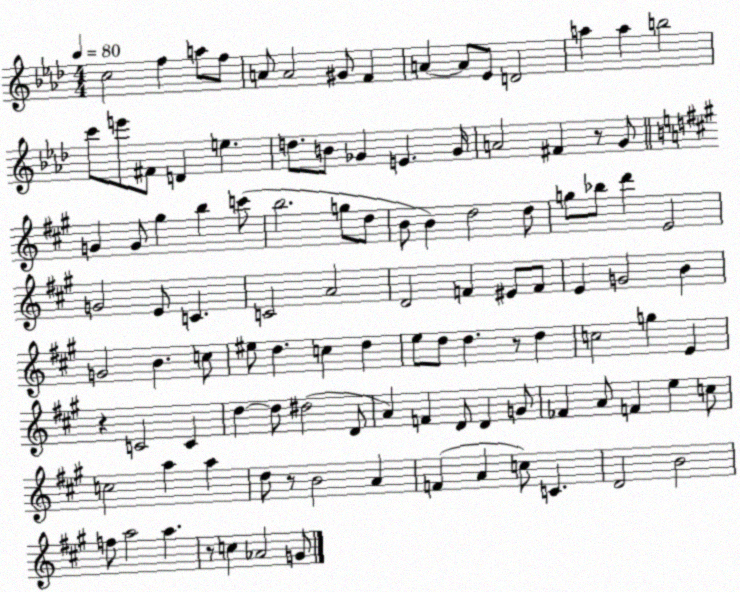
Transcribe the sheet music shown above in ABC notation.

X:1
T:
M:4/4
L:1/8
Q:1/4=80
K:Ab
c4 f2 =a f | =A =A4 ^G F2 | =A2- =A E =D4 | =a2 =a2 =b4 |
c' =e' ^F =D2 =e3 | =d3/2 =B _G2 =E3 _G/2 | =A4 ^F2 z G ||
K:A
=G2 =G ^g2 b2 (=c' | b6 =g d | B B2) d4 d | =g _b d'2 E4 |
=G4 E =C3 | =C4 A4 | D4 =F2 ^E =F | E2 =G4 B2 |
=G4 B3 =c | ^e d3 =c2 d2 | e d d3 z d2 | =c4 =g2 E2 |
z2 =C4 =C2 | d2- d (^d4 =D | A2) =F2 D D2 =G | _F2 A =F2 e2 =c |
=c4 a2 a2 | d z B4 A2 | (=F2 A2 =c) =C3 | D4 B4 |
=f a4 a3 | z =c2 _A4 =G |]